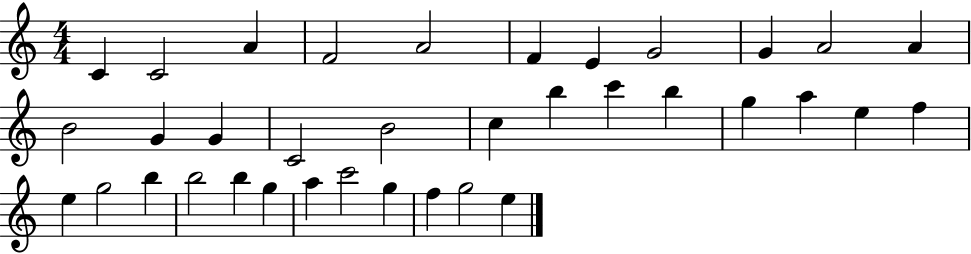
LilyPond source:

{
  \clef treble
  \numericTimeSignature
  \time 4/4
  \key c \major
  c'4 c'2 a'4 | f'2 a'2 | f'4 e'4 g'2 | g'4 a'2 a'4 | \break b'2 g'4 g'4 | c'2 b'2 | c''4 b''4 c'''4 b''4 | g''4 a''4 e''4 f''4 | \break e''4 g''2 b''4 | b''2 b''4 g''4 | a''4 c'''2 g''4 | f''4 g''2 e''4 | \break \bar "|."
}